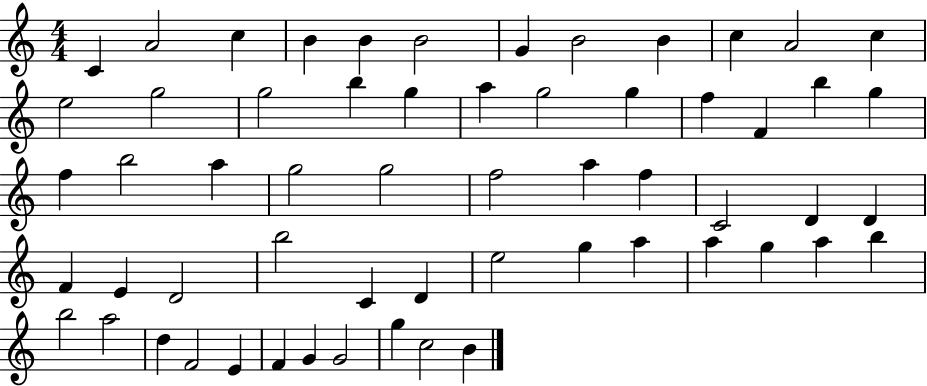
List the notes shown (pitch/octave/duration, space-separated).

C4/q A4/h C5/q B4/q B4/q B4/h G4/q B4/h B4/q C5/q A4/h C5/q E5/h G5/h G5/h B5/q G5/q A5/q G5/h G5/q F5/q F4/q B5/q G5/q F5/q B5/h A5/q G5/h G5/h F5/h A5/q F5/q C4/h D4/q D4/q F4/q E4/q D4/h B5/h C4/q D4/q E5/h G5/q A5/q A5/q G5/q A5/q B5/q B5/h A5/h D5/q F4/h E4/q F4/q G4/q G4/h G5/q C5/h B4/q